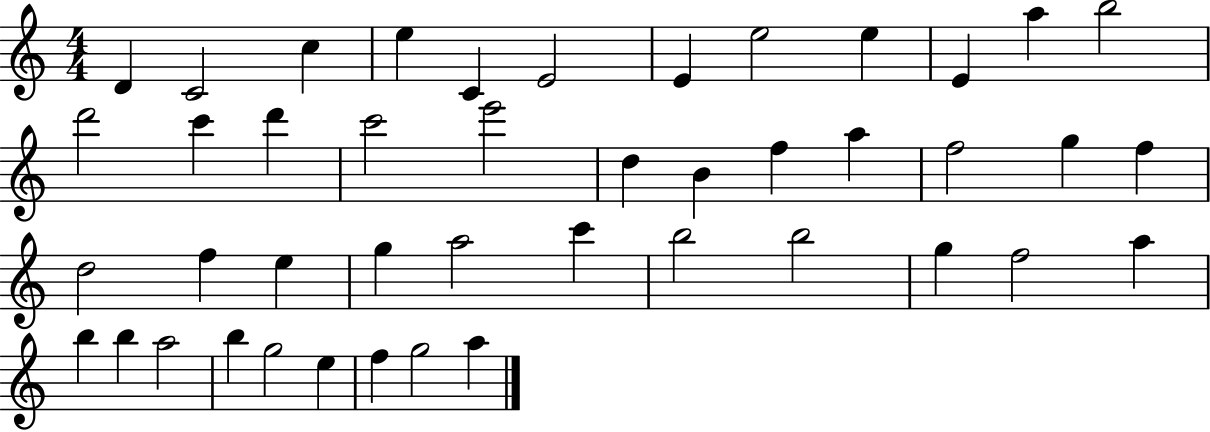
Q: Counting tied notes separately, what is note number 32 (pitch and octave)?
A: B5